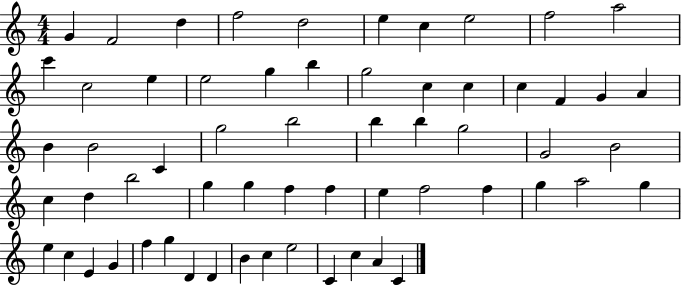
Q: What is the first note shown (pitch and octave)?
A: G4